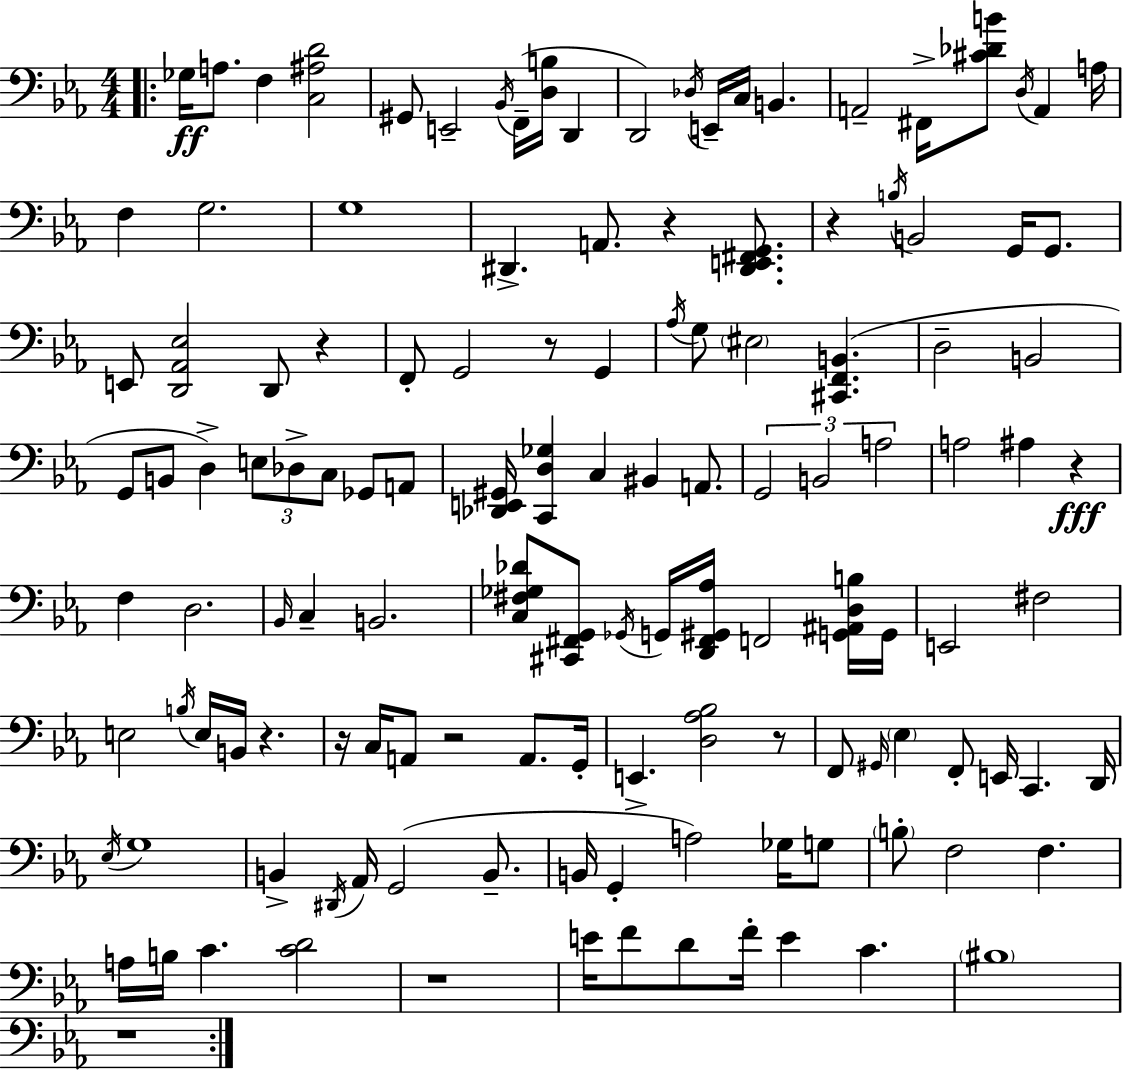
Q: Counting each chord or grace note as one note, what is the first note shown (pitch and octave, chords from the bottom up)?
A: Gb3